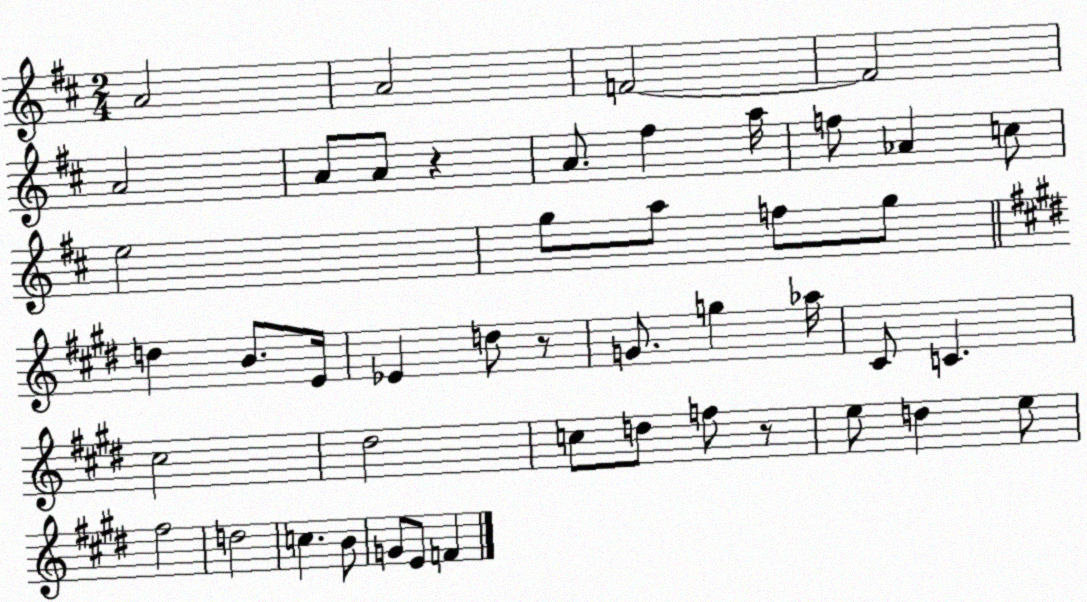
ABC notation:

X:1
T:
M:2/4
L:1/8
K:D
A4 | A4 | =F4- | =F4 |
A4 | A A z2 | A3/2 f2 a/2 | =f _A2 =c |
e4 | g a =f g ||
K:E
=d2 B3/2 E/2 | _E2 =d z | =G3/2 =g2 _a/2 | C =C3 |
c4 | d4 | =c =d =f z | e =d2 e |
f4 | =d4 | =c3 B | =G E =F2 |]